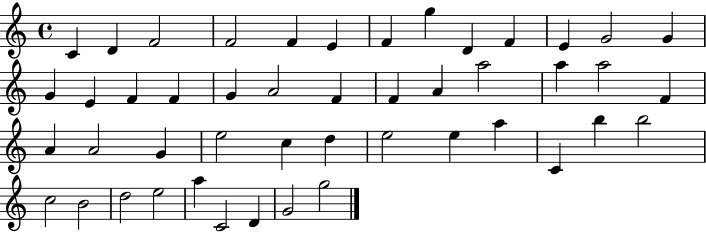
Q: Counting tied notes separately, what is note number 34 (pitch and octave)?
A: E5